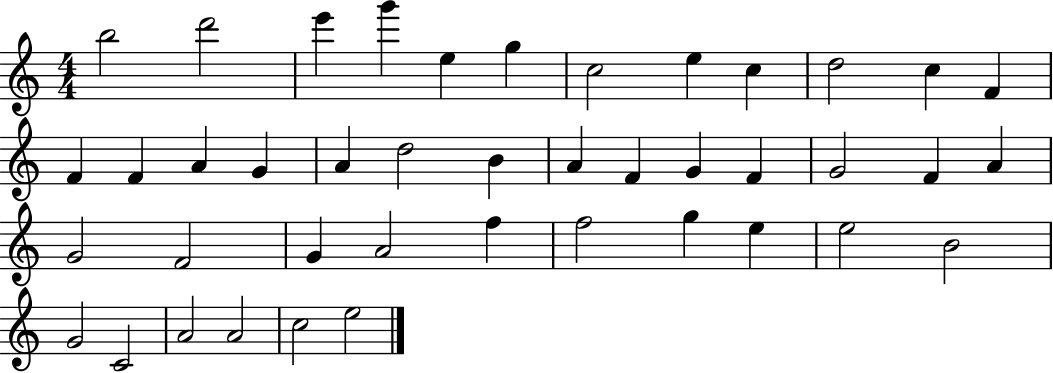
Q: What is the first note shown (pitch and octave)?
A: B5